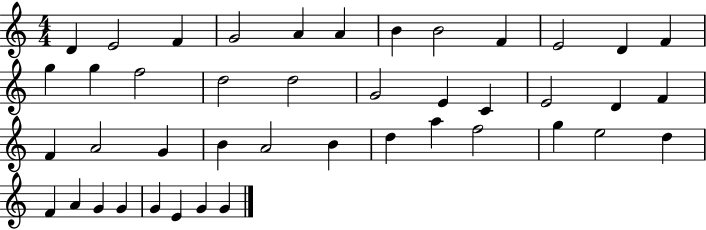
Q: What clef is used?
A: treble